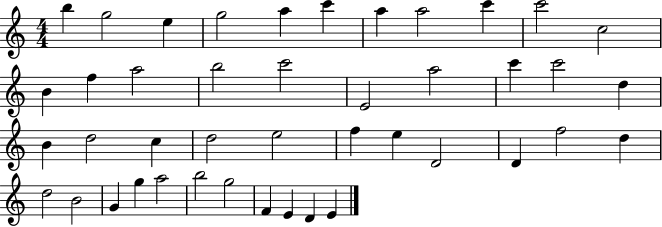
X:1
T:
M:4/4
L:1/8
K:C
b2 g4 e2 | g4 a2 c'2 | a2 a4 c'2 | c'4 c4 |
B2 f2 a4 | b4 c'4 | E4 a4 | c'2 c'4 d2 |
B2 d4 c2 | d4 e4 | f2 e2 D4 | D2 f4 d2 |
d4 B4 | G2 g2 a4 | b4 g4 | F2 E2 D2 E2 |]